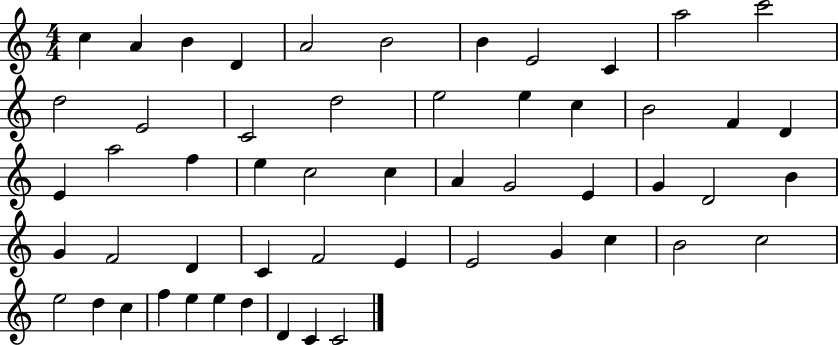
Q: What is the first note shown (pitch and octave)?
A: C5